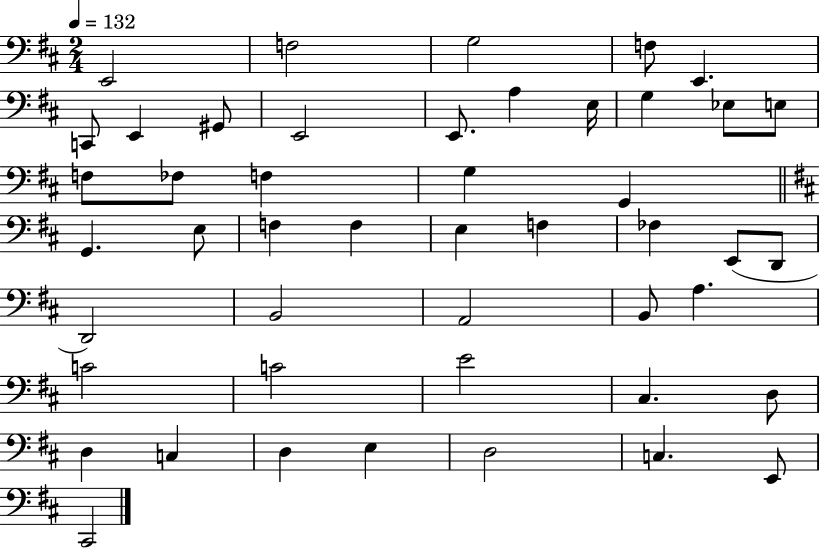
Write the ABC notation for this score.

X:1
T:
M:2/4
L:1/8
Q:1/4=132
K:D clef=bass
E,,4 | =F,4 | G,4 | =F, E,,3 |
=C,, E,,2 ^G,, | E,,4 | E,,3/2 A,2 E,/2 | G,2 _E, =E, |
=F, _F, =F,2 | G,2 G,,2 ||
K:D clef=bass
G,,3 E, | =F,2 =F,2 | E,2 =F,2 | _F,2 (E,, D,, |
D,,4) | B,,4 | A,,4 | B,, A,3 |
=C4 | =C4 | E4 | C,3 D, |
D,2 =C,2 | D,2 E,2 | D,4 | =C,3 E,, |
C,,4 |]